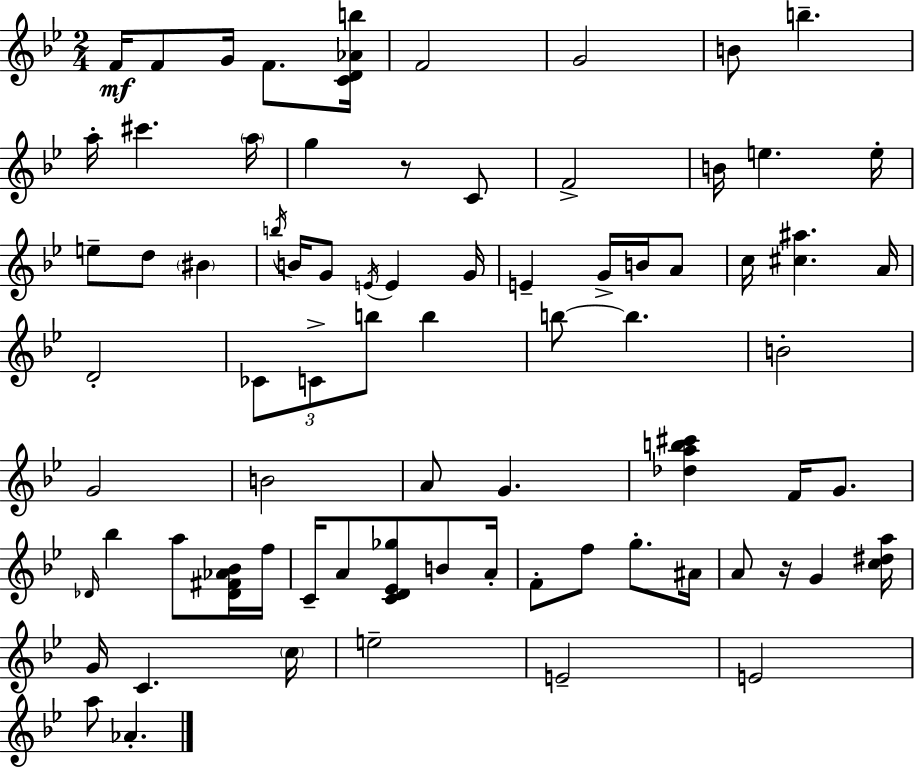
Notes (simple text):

F4/s F4/e G4/s F4/e. [C4,D4,Ab4,B5]/s F4/h G4/h B4/e B5/q. A5/s C#6/q. A5/s G5/q R/e C4/e F4/h B4/s E5/q. E5/s E5/e D5/e B#4/q {B5/s} B4/s G4/e {E4/s} E4/q G4/s E4/q G4/s B4/s A4/e C5/s [C#5,A#5]/q. A4/s D4/h 3(Cb4/e C4/e B5/e) B5/q B5/e B5/q. B4/h G4/h B4/h A4/e G4/q. [Db5,A5,B5,C#6]/q F4/s G4/e. {Db4/s} Bb5/q A5/e [Db4,F#4,Ab4,Bb4]/s F5/s C4/s A4/e [C4,D4,Eb4,Gb5]/e B4/e A4/s F4/e F5/e G5/e. A#4/s A4/e R/s G4/q [C5,D#5,A5]/s G4/s C4/q. C5/s E5/h E4/h E4/h A5/e Ab4/q.